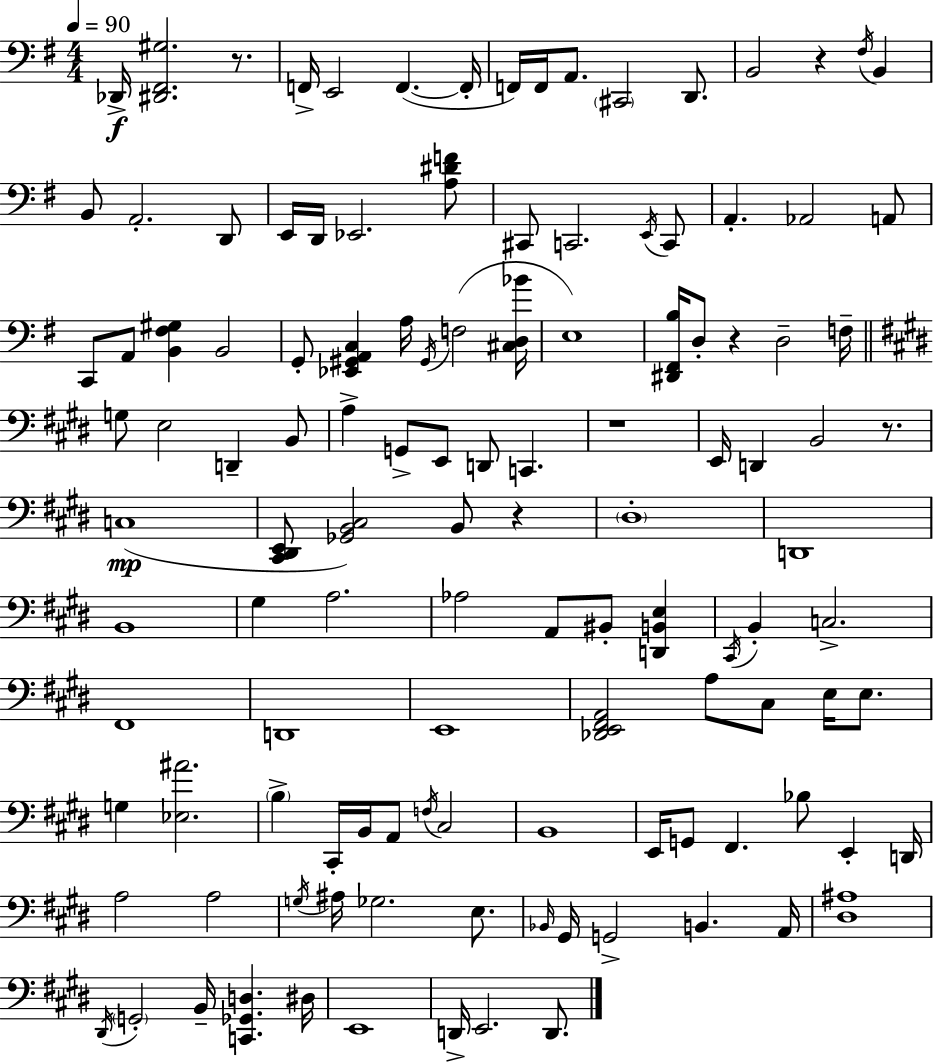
{
  \clef bass
  \numericTimeSignature
  \time 4/4
  \key e \minor
  \tempo 4 = 90
  des,16->\f <dis, fis, gis>2. r8. | f,16-> e,2 f,4.~( f,16-. | f,16) f,16 a,8. \parenthesize cis,2 d,8. | b,2 r4 \acciaccatura { fis16 } b,4 | \break b,8 a,2.-. d,8 | e,16 d,16 ees,2. <a dis' f'>8 | cis,8 c,2. \acciaccatura { e,16 } c,8 | a,4.-. aes,2 a,8 | \break c,8 a,8 <b, fis gis>4 b,2 | g,8-. <ees, gis, a, c>4 a16 \acciaccatura { gis,16 } f2( <cis d bes'>16 | e1) | <dis, fis, b>16 d8-. r4 d2-- f16-- | \break \bar "||" \break \key e \major g8 e2 d,4-- b,8 | a4-> g,8-> e,8 d,8 c,4. | r1 | e,16 d,4 b,2 r8. | \break c1(\mp | <cis, dis, e,>8 <ges, b, cis>2) b,8 r4 | \parenthesize dis1-. | d,1 | \break b,1 | gis4 a2. | aes2 a,8 bis,8-. <d, b, e>4 | \acciaccatura { cis,16 } b,4-. c2.-> | \break fis,1 | d,1 | e,1 | <des, e, fis, a,>2 a8 cis8 e16 e8. | \break g4 <ees ais'>2. | \parenthesize b4-> cis,16-. b,16 a,8 \acciaccatura { f16 } cis2 | b,1 | e,16 g,8 fis,4. bes8 e,4-. d,16 | \break a2 a2 | \acciaccatura { g16 } ais16 ges2. e8. | \grace { bes,16 } gis,16 g,2-> b,4. a,16 | <dis ais>1 | \break \acciaccatura { dis,16 } \parenthesize g,2-. b,16-- <c, ges, d>4. dis16 | e,1 | d,16-> e,2. d,8. | \bar "|."
}